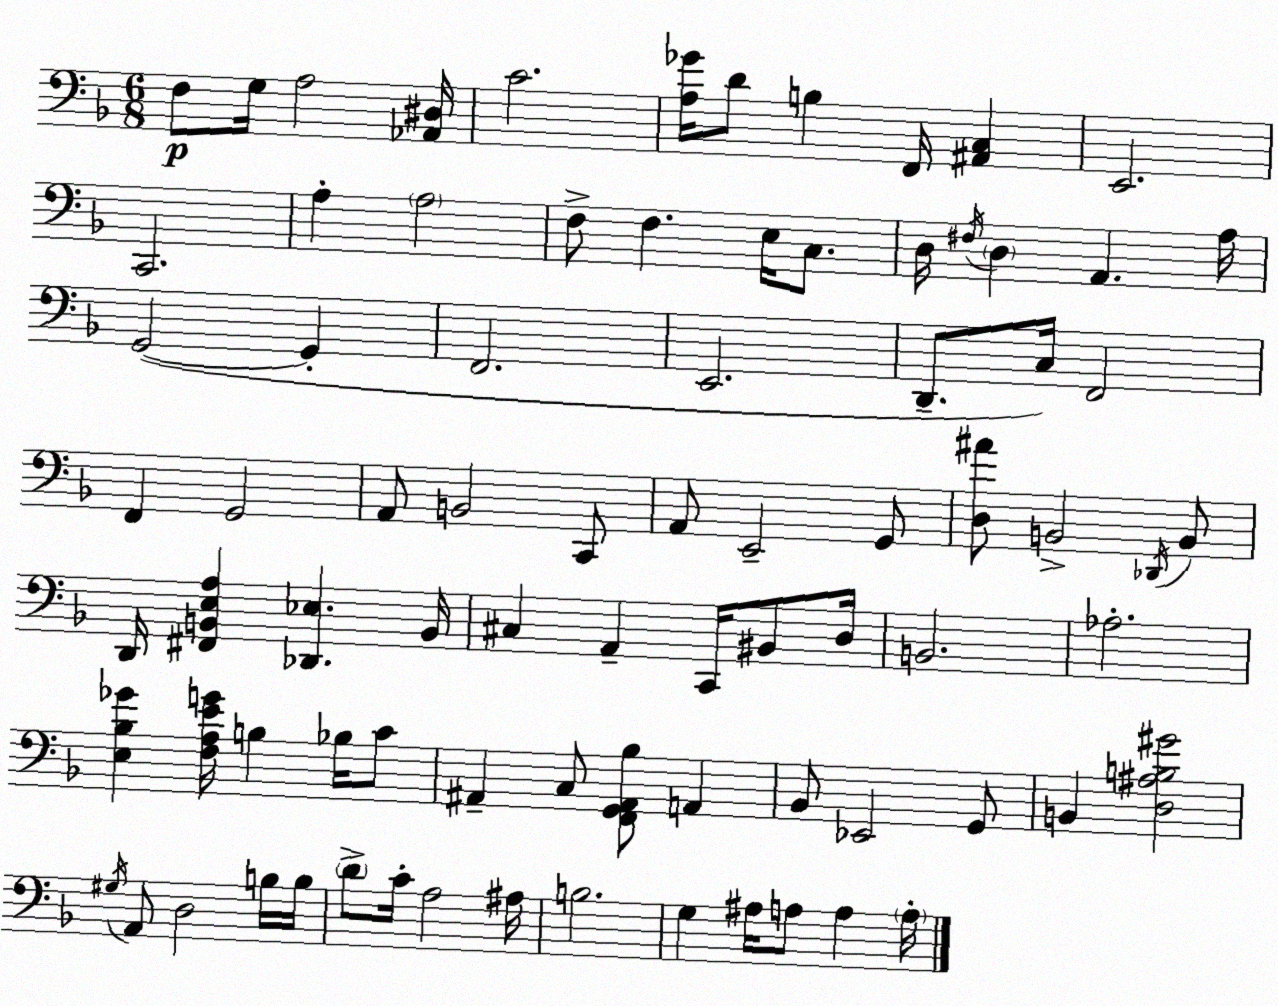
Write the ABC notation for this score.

X:1
T:
M:6/8
L:1/8
K:Dm clef=bass
!p!F, G,/2 A,4 [_A,,^D,]/2 | C6 | [A,_G]/2 D =B,2 F,,/2 [^A,,C,]2 | E,,6 |
C,,6 | .A,2 A,4 | !accent!F, F,3 E,/2 C,3/2 | D,/2 {/^F,/2} D,2 A,,3 A,/2 |
(G,,4- .G,,2 | F,,6 | E,,6 | !tenuto!D,,3/2 C,/2) F,,4 |
F,,2 G,,4 | A,, =B,,4 C,, | A,, !tenuto!E,,4 G,, | [D,^A] !accent!=B,,4 {/_D,,/2} =B,, |
D,,/2 [^F,,=B,,E,A,]2 [_D,,_E,]3 =B,,/2 | ^C,2 !tenuto!A,,2 =C,,/2 ^B,, D,/2 | =B,,6 | ._A,6 |
[E,B,_G]2 [F,A,E=G]/2 =B,2 _B,/2 C | !tenuto!^A,,2 C, [F,,G,,^A,,B,] =A,,2 | B,, _E,,4 G,, | =B,,2 [D,^A,=B,^G]4 |
{/^G,/2} A,, D,4 =B,/2 =B,/2 | !accent!D .C/2 A,4 ^A,/2 | =B,6 | G,2 ^A,/2 =A, =A,2 .=A,/2 |]